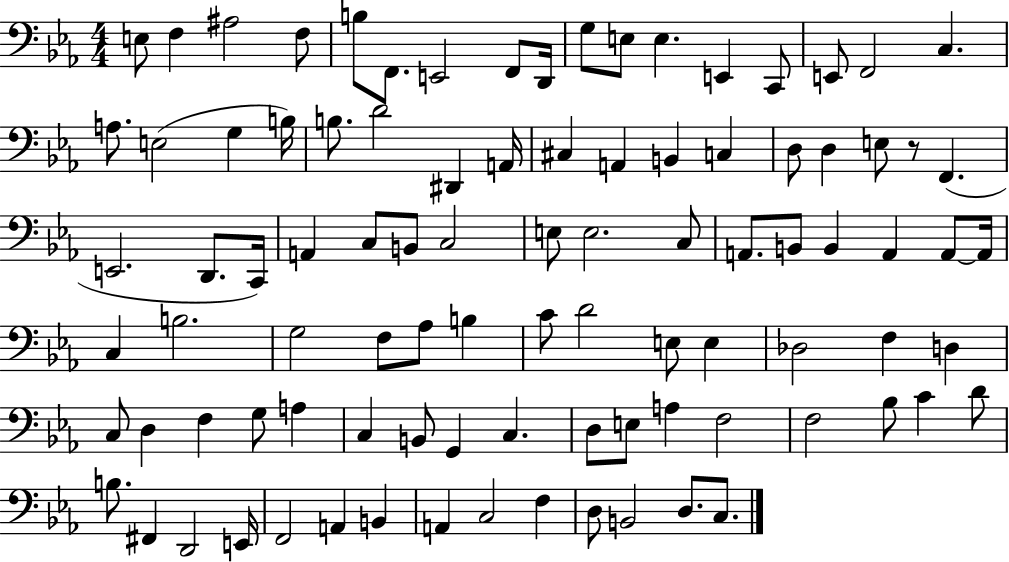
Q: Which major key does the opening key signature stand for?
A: Eb major